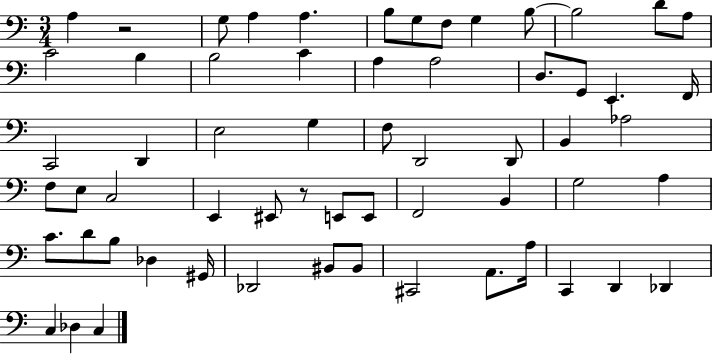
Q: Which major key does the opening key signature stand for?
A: C major